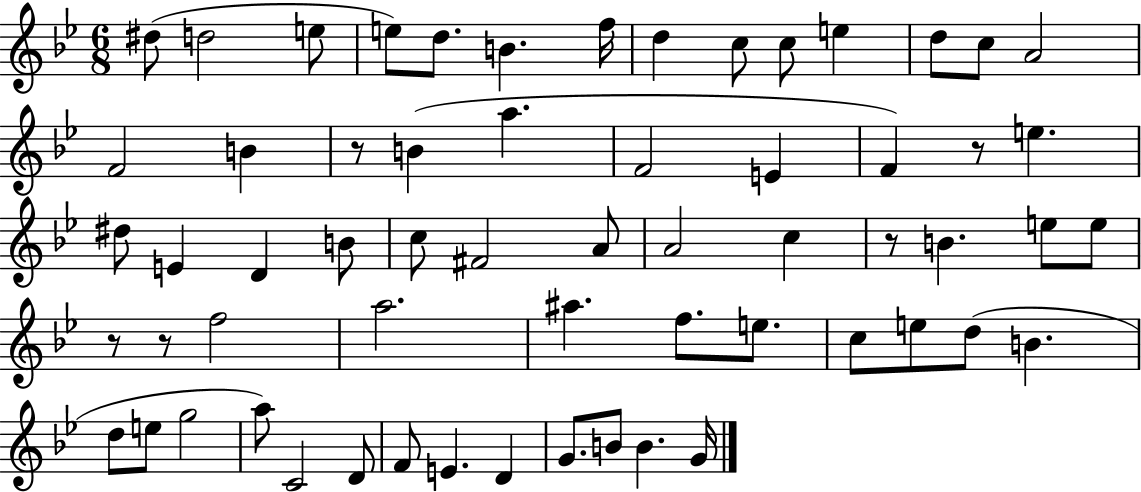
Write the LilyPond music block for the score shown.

{
  \clef treble
  \numericTimeSignature
  \time 6/8
  \key bes \major
  dis''8( d''2 e''8 | e''8) d''8. b'4. f''16 | d''4 c''8 c''8 e''4 | d''8 c''8 a'2 | \break f'2 b'4 | r8 b'4( a''4. | f'2 e'4 | f'4) r8 e''4. | \break dis''8 e'4 d'4 b'8 | c''8 fis'2 a'8 | a'2 c''4 | r8 b'4. e''8 e''8 | \break r8 r8 f''2 | a''2. | ais''4. f''8. e''8. | c''8 e''8 d''8( b'4. | \break d''8 e''8 g''2 | a''8) c'2 d'8 | f'8 e'4. d'4 | g'8. b'8 b'4. g'16 | \break \bar "|."
}